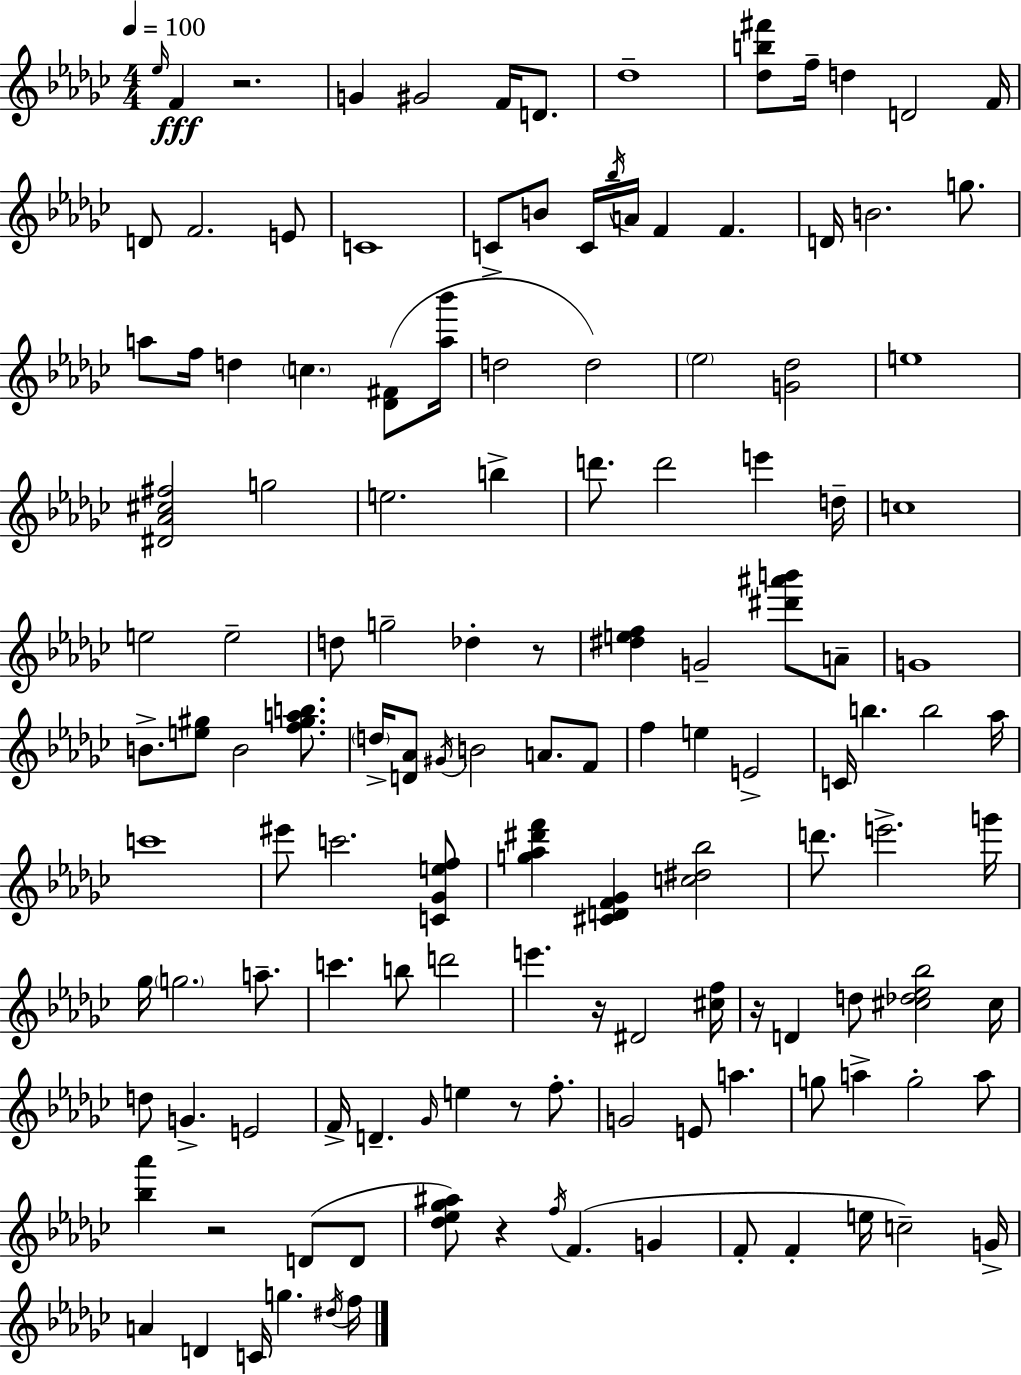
X:1
T:
M:4/4
L:1/8
Q:1/4=100
K:Ebm
{e/2} !fff!F2 z6 | =G2 ^G4 F/2 =D3/2 | !tenuto!d8 | [d=b^f'] !tenuto!=f/2 =d2 =D4 =F/2 |
=D F6 =E | =C8 | !accent!=C =B =C/2 {/_b/2} =A/2 F2 F3 | =D/2 =B6 =g3/2 |
=a f/2 =d2 =c3 ([_D^F] [=ab']/2 | =d4 =d4) | e4 [=Gd]4 | =e8 |
[^DA^c^f]4 =g4 | =e6 !accent!=b2 | =d'3/2 =d'4 =e'2 !tenuto!=d/2 | =c8 |
=e4 !tenuto!=e4 | =d !tenuto!=g4 ._d2 z | [^d=ef]2 !tenuto!=G4 [^d'^a'=b'] !tenuto!=A | =G8 |
!accent!=B3/2 [=e^g] =B4 [f^g=a=b]3/2 | !accent!=d/2 [=DA] {/^G/2} =B4 =A3/2 F | f2 =e2 !accent!=E4 | =C/2 =b3 =b4 a/2 |
=c'8 | ^e' =c'6 [=CG=ef] | [=ga^d'f']2 [^C=DF_G]2 [=c^db]4 | =d'3/2 !accent!=e'6 =g'/2 |
g/2 =g6 !tenuto!=a3/2 | =c'3 =b =d'4 | =e'3 z/2 ^D4 [^cf]/2 | z/2 =D2 =d [^c_deb]4 ^c/2 |
=d !accent!=G3 =E4 | !accent!F/2 !tenuto!=D3 {G/2} =e2 z .f3/2 | =G4 =E =a3 | =g !accent!=a2 .=g4 =a |
[ba']2 z4 (=D =D | [deg^a]) z2 {/f/2} (F3 =G2 | .F .F2 =e/2 !tenuto!=c4) !accent!=G/2 | =A2 =D2 =C/2 =g3 {/^d/2} f/2 |]